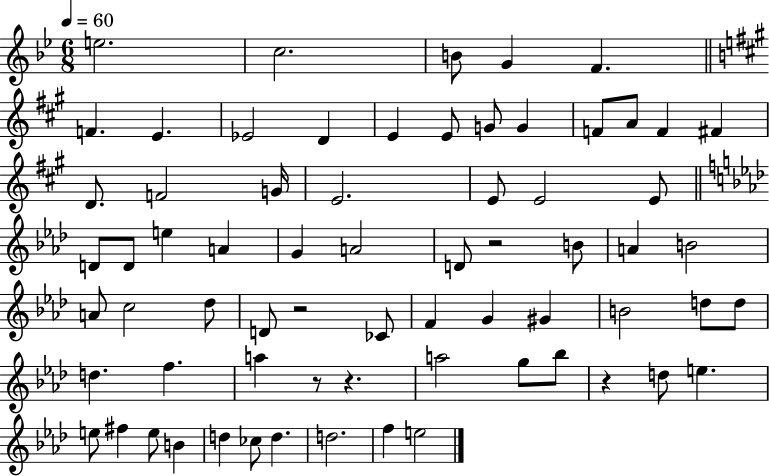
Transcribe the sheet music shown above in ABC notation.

X:1
T:
M:6/8
L:1/8
Q:1/4=60
K:Bb
=e6 | c6 | =B G2 F3 ||
K:A
=F3 E3 | _E4 D2 | E2 E =G =G2 | =F A =F2 ^F2 |
D3/2 =F4 =G/2 | E6 | E E4 E ||
K:Ab
=D =D =e2 =A2 | G2 =A4 | =D z4 =B | =A2 =B4 |
=A c4 d | =D z4 _C | F2 G2 ^G2 | =B4 =d =d |
=d3 f3 | =a2 z z3 | =a4 g b | z2 =d =e3 |
=e ^f2 =e =B2 | =d2 _c =d3 | =d6 | f2 =e4 |]